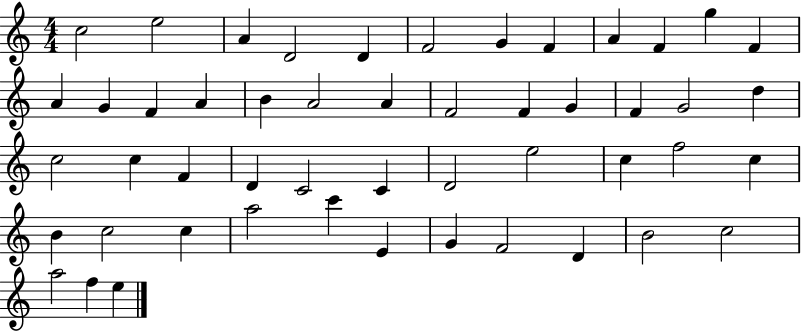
C5/h E5/h A4/q D4/h D4/q F4/h G4/q F4/q A4/q F4/q G5/q F4/q A4/q G4/q F4/q A4/q B4/q A4/h A4/q F4/h F4/q G4/q F4/q G4/h D5/q C5/h C5/q F4/q D4/q C4/h C4/q D4/h E5/h C5/q F5/h C5/q B4/q C5/h C5/q A5/h C6/q E4/q G4/q F4/h D4/q B4/h C5/h A5/h F5/q E5/q